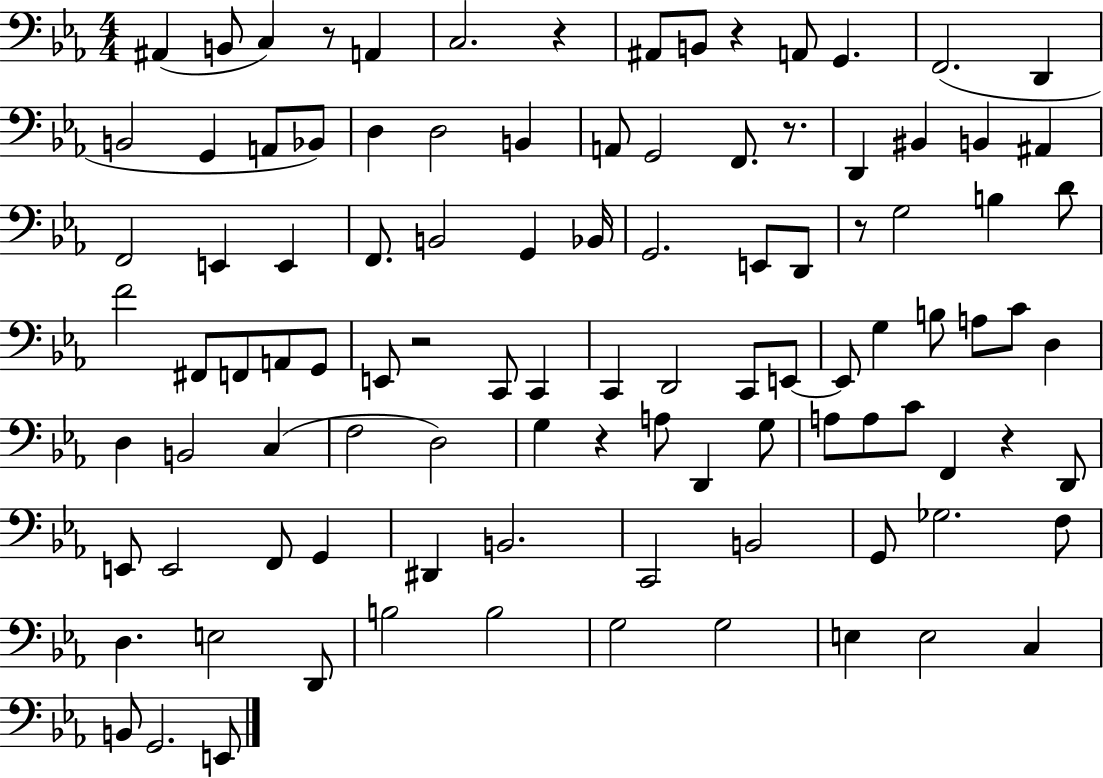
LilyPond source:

{
  \clef bass
  \numericTimeSignature
  \time 4/4
  \key ees \major
  ais,4( b,8 c4) r8 a,4 | c2. r4 | ais,8 b,8 r4 a,8 g,4. | f,2.( d,4 | \break b,2 g,4 a,8 bes,8) | d4 d2 b,4 | a,8 g,2 f,8. r8. | d,4 bis,4 b,4 ais,4 | \break f,2 e,4 e,4 | f,8. b,2 g,4 bes,16 | g,2. e,8 d,8 | r8 g2 b4 d'8 | \break f'2 fis,8 f,8 a,8 g,8 | e,8 r2 c,8 c,4 | c,4 d,2 c,8 e,8~ | e,8 g4 b8 a8 c'8 d4 | \break d4 b,2 c4( | f2 d2) | g4 r4 a8 d,4 g8 | a8 a8 c'8 f,4 r4 d,8 | \break e,8 e,2 f,8 g,4 | dis,4 b,2. | c,2 b,2 | g,8 ges2. f8 | \break d4. e2 d,8 | b2 b2 | g2 g2 | e4 e2 c4 | \break b,8 g,2. e,8 | \bar "|."
}